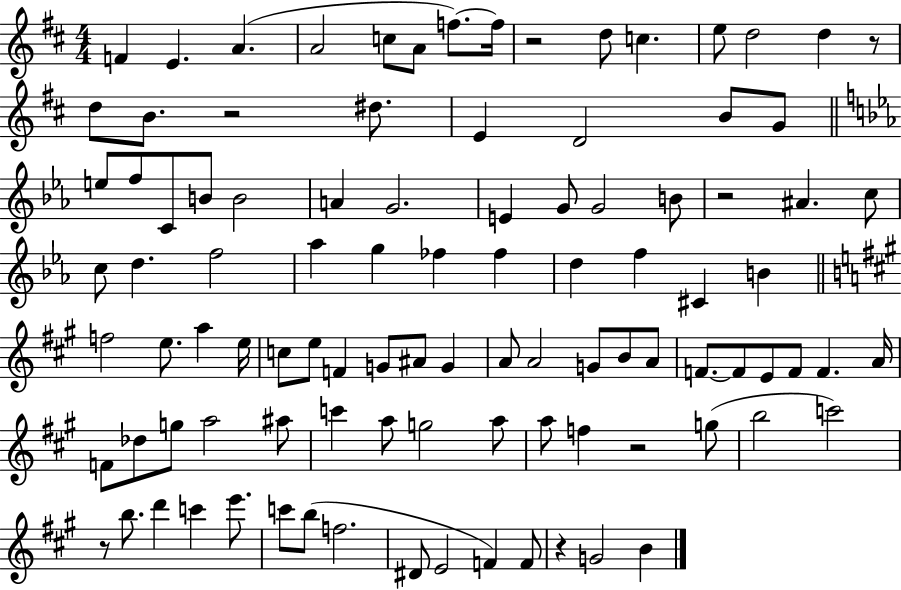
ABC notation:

X:1
T:
M:4/4
L:1/8
K:D
=F2 E3 (A3 | A4 =c A =f3/2-) =f/2 | z4 d =c3 | e d4 d2 z |
d B3/2 z4 ^d3/2 | E2 D4 B G ||
K:Cm
=e f C =B =B4 | =A2 G6 | =E2 G G4 =B | z4 ^A3 c |
c d3 f4 | a2 g2 _f2 _f2 | d2 f2 ^C2 =B2 ||
K:A
=f4 e3/2 a2 e/2 | =c e =F2 =G ^A =G2 | A A4 =G B A | =F3/2- =F E =F =F3 A/2 |
=F _d =g a4 ^a | =c'2 a =g4 a | a =f2 z4 (=g | b4 =c'4) |
z b3/2 d'2 =c'2 e'3/2 | =c' (b =f6 | ^D E4 =F2) =F | z2 =G4 B2 |]